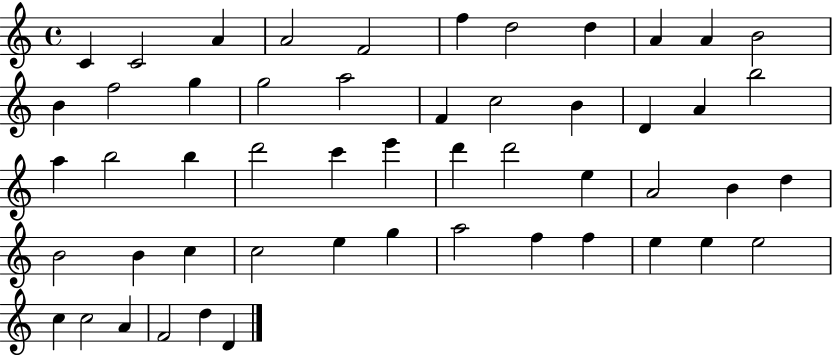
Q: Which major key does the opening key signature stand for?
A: C major